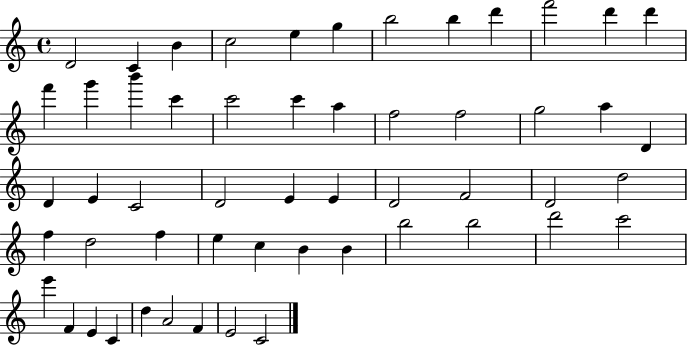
X:1
T:
M:C
L:1/8
K:C
D4 C2 B2 | c4 e2 g2 | b4 b2 d'2 | f'4 d'2 d'2 |
f'2 g'2 b'2 c'2 | c'4 c'2 a2 | f4 f4 | g4 a2 D2 |
D2 E2 C4 | D4 E2 E2 | D4 F4 | D4 d4 |
f2 d4 f2 | e2 c2 B2 B2 | b4 b4 | d'4 c'4 |
e'2 F2 E2 C2 | d2 A4 F2 | E4 C4 |]